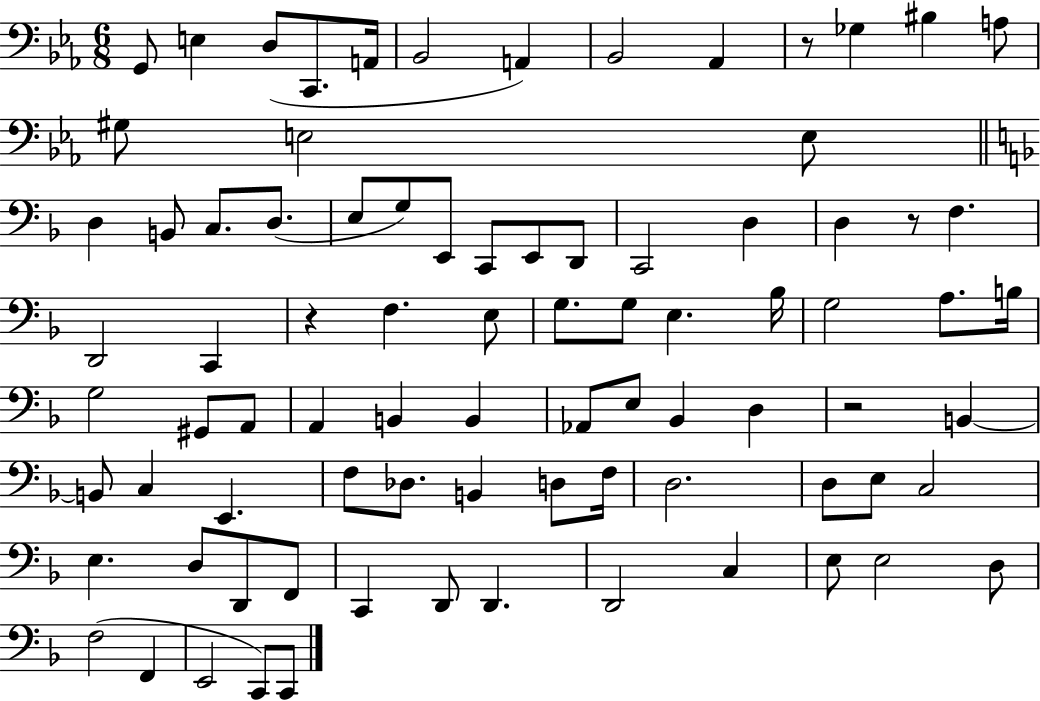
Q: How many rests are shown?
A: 4